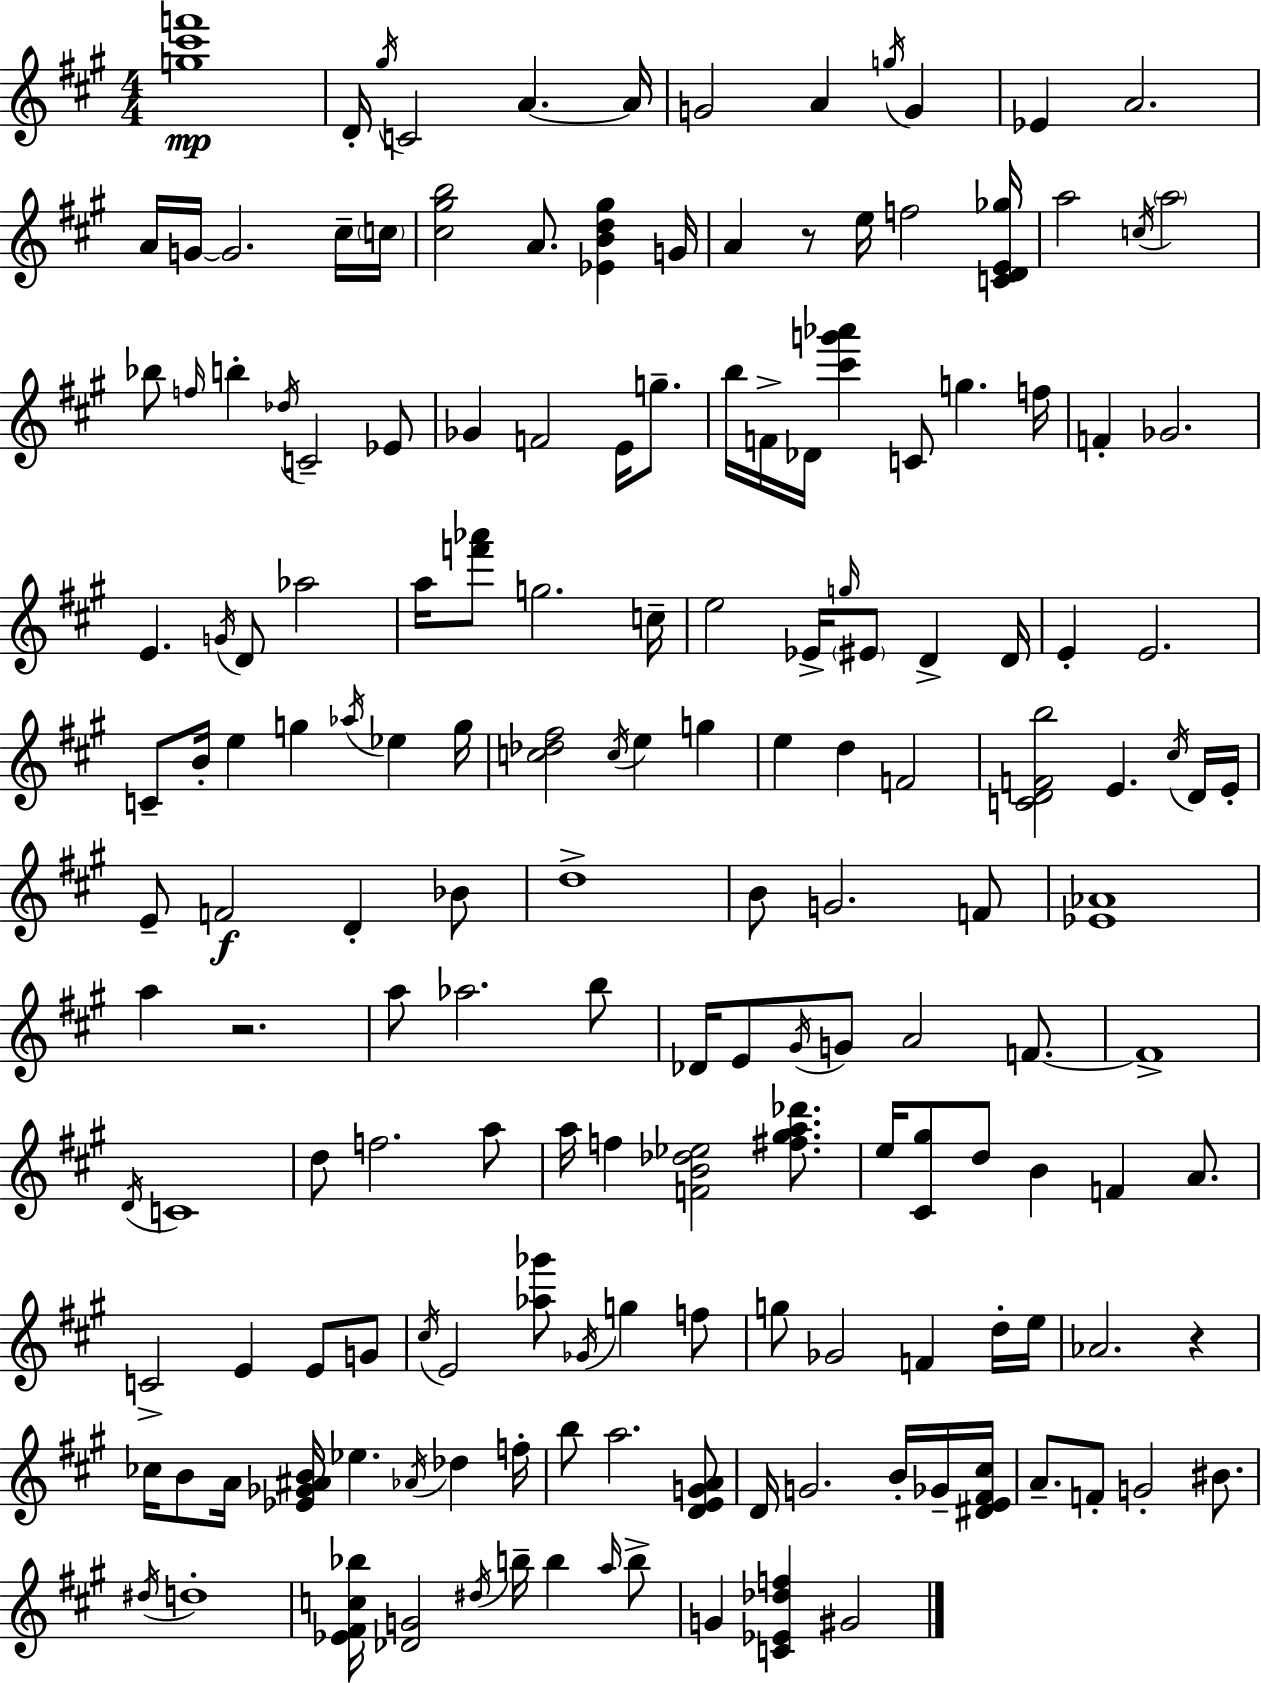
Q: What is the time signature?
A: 4/4